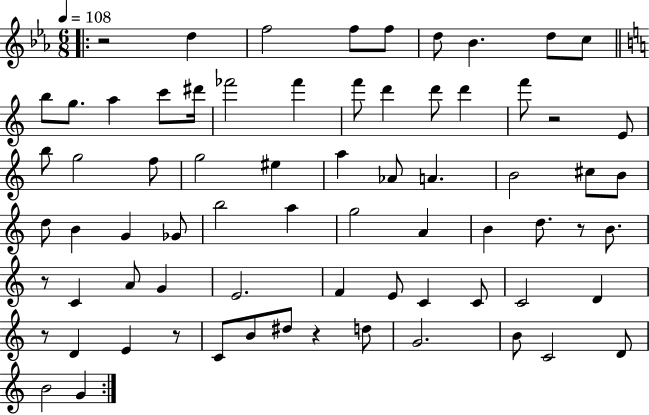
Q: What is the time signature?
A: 6/8